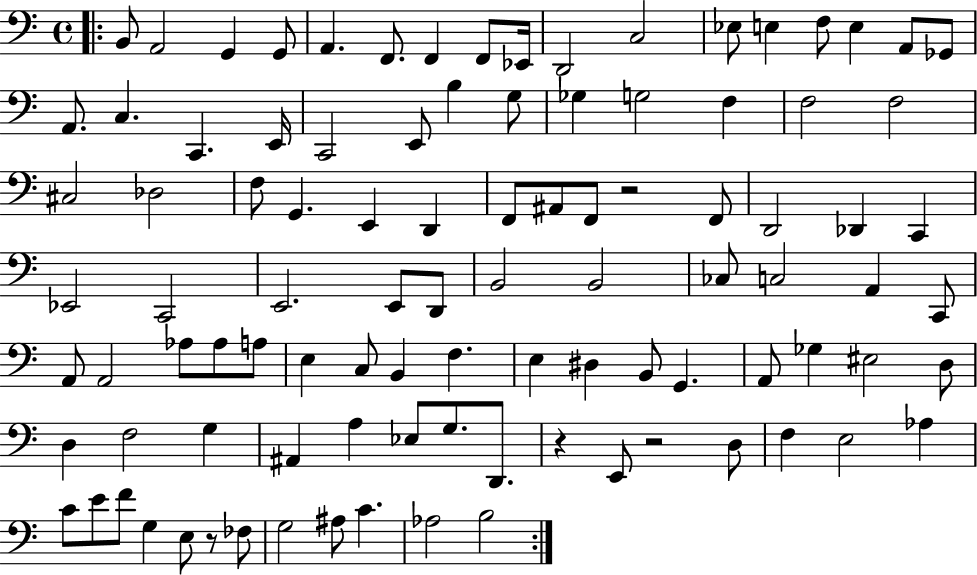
B2/e A2/h G2/q G2/e A2/q. F2/e. F2/q F2/e Eb2/s D2/h C3/h Eb3/e E3/q F3/e E3/q A2/e Gb2/e A2/e. C3/q. C2/q. E2/s C2/h E2/e B3/q G3/e Gb3/q G3/h F3/q F3/h F3/h C#3/h Db3/h F3/e G2/q. E2/q D2/q F2/e A#2/e F2/e R/h F2/e D2/h Db2/q C2/q Eb2/h C2/h E2/h. E2/e D2/e B2/h B2/h Cb3/e C3/h A2/q C2/e A2/e A2/h Ab3/e Ab3/e A3/e E3/q C3/e B2/q F3/q. E3/q D#3/q B2/e G2/q. A2/e Gb3/q E#3/h D3/e D3/q F3/h G3/q A#2/q A3/q Eb3/e G3/e. D2/e. R/q E2/e R/h D3/e F3/q E3/h Ab3/q C4/e E4/e F4/e G3/q E3/e R/e Fb3/e G3/h A#3/e C4/q. Ab3/h B3/h